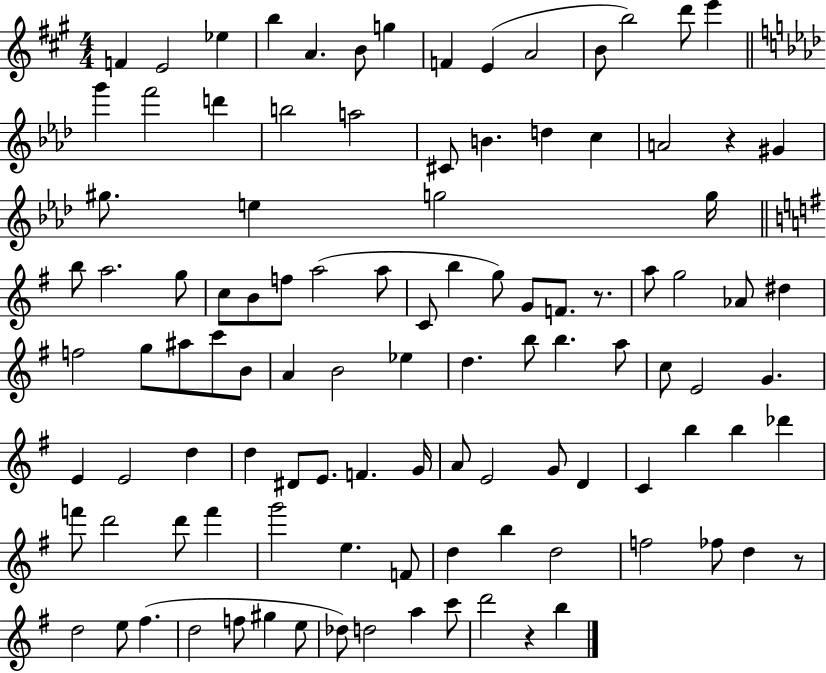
X:1
T:
M:4/4
L:1/8
K:A
=F2 E4 _e2 | b2 A3 B =g2 | =F2 (E2 A4 | B b4) d' e'2 ||
K:Fm
g'2 f'4 =d'2 | =b4 =a4 | ^C =B3 =d2 =c2 | =A4 z2 ^G2 |
^g3/2 =e2 =g4 =g/2 ||
K:G
b a6 g | c B =f (a4 a | C b2 g) G =F3/2 z3/2 | a g4 _A ^d2 |
=f4 g ^a c' B | A2 B4 _e2 | d3 b b3 a | c E4 G3 |
E2 E4 d2 | d2 ^D E3/2 =F3 G/2 | A E4 G D2 | C2 b2 b2 _d'2 |
=f' d'4 d' =f'2 | g'4 e3 =F | d2 b2 d4 | =f4 _f d2 z |
d4 e (f3 | d4 =f ^g2 e | _d) =d4 a2 c' | d'4 z2 b2 |]